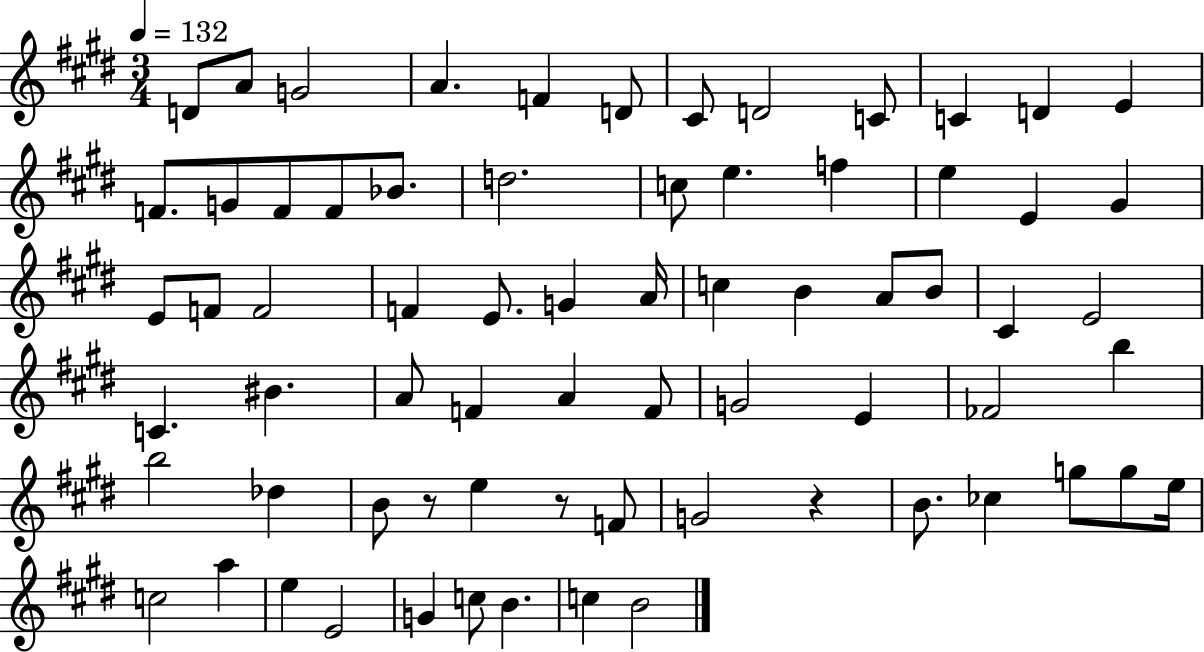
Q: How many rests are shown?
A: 3